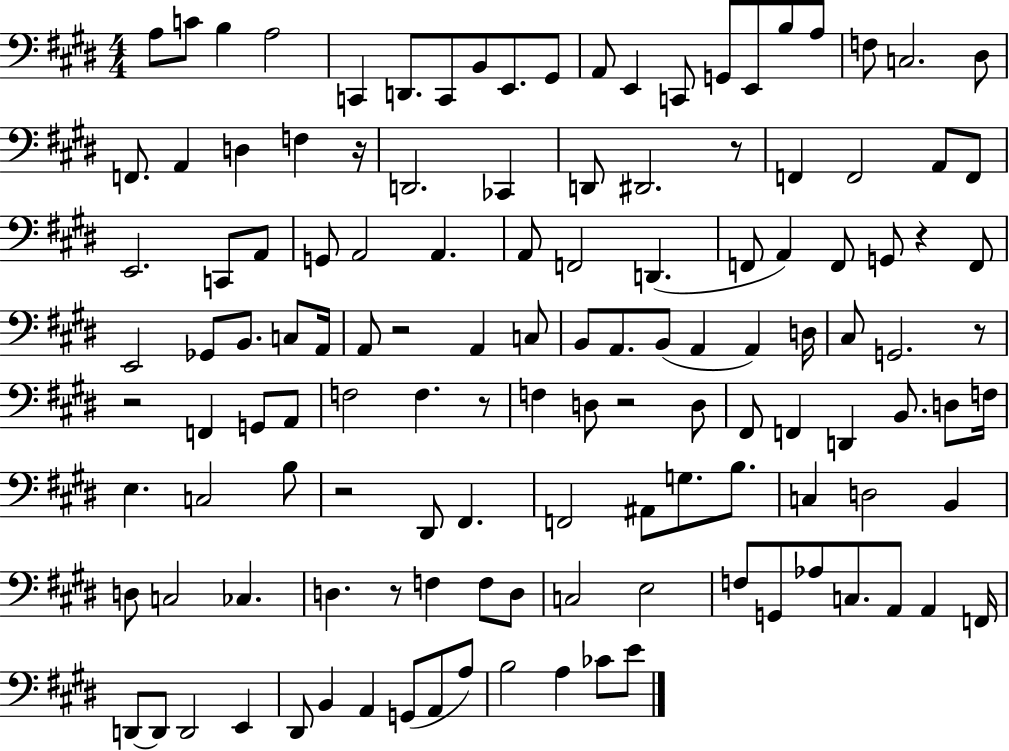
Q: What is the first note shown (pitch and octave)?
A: A3